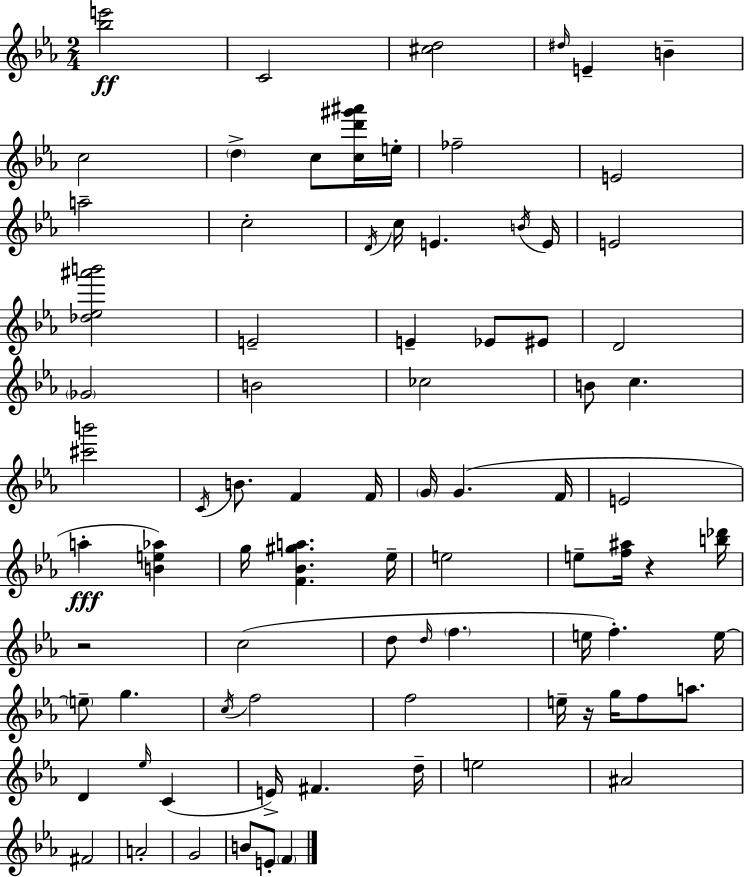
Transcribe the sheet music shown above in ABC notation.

X:1
T:
M:2/4
L:1/8
K:Eb
!ff![b=e']4 | C4 | [^cd]4 | {^d/2} !tenuto!=E2 !tenuto!=B2 |
c4 | !accent!d2 c [cd'^g'^a']/2 .=e/2 | !tenuto!_f4 | =E4 |
!tenuto!=a4 | .c4 | {/D/2} c/2 =E3 {/=B/2} =E/2 | =E4 |
[_de^a'=b']4 | !tenuto!=E4 | !tenuto!=E2 _E ^E | D4 |
_G4 | =B4 | _c4 | =B c3 |
[^c'=b']4 | {/C/2} =B3/2 F2 F/2 | G/2 (G3 F/2 | =E4 |
!fff!.=a2 [=B=e_a]2) | g/2 [FB^g=a]3 !tenuto!e/2 | =e4 | !tenuto!=e [f^a]/2 z2 [=b_d']/2 |
z4 | (c4 | d {d/2} f3 | =e/2 .f3) =e/2- |
!tenuto!=e g3 | {/c/2} f4 | f4 | !tenuto!=e/2 z/2 g/2 f =a3/2 |
D2 {e/2} (C2 | !accent!=E/2) ^F3 !tenuto!d/2 | =e4 | ^A4 |
^F4 | .=A4 | G4 | =B .=E F2 |]